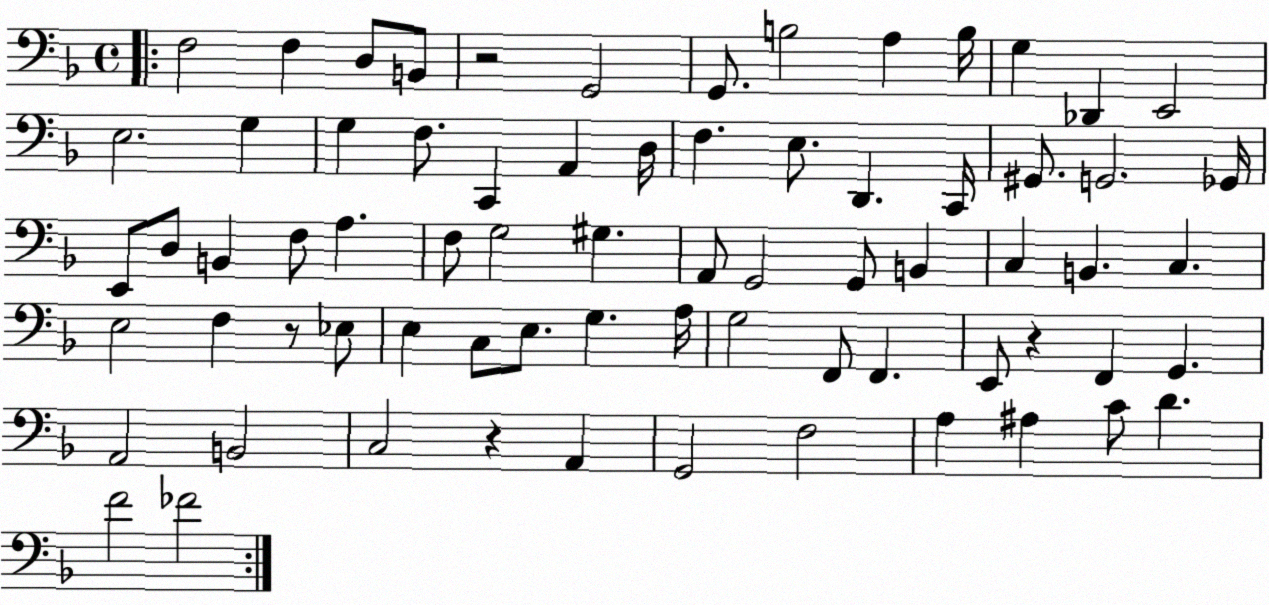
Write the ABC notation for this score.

X:1
T:
M:C
L:1/8
K:F clef=bass
|: F,4 F,2 D, =B,, | z4 G,,4 | G,,3/2 =B,4 A,2 =B,/2 | G,2 _D,,2 E,,4 |
E,6 G,2 | G,2 F,3/2 C,,2 A,,2 D,/2 | F,3 E,3/2 D,,3 C,,/2 | ^G,,3/2 =G,,6 _G,,/2 |
E,, D, =B,,2 F, A,3 | F, G,4 ^G,3 | A,, G,,4 G,, =B,,2 | C,2 =B,,3 C,3 |
E,4 F,2 z _E, | E,2 C, E,3/2 G,3 A,/2 | G,4 F,, F,,3 | E,, z2 F,,2 G,,3 |
A,,4 =B,,4 | C,4 z2 A,,2 | G,,4 F,4 | A,2 ^A,2 C D3 |
F4 _F4 :|